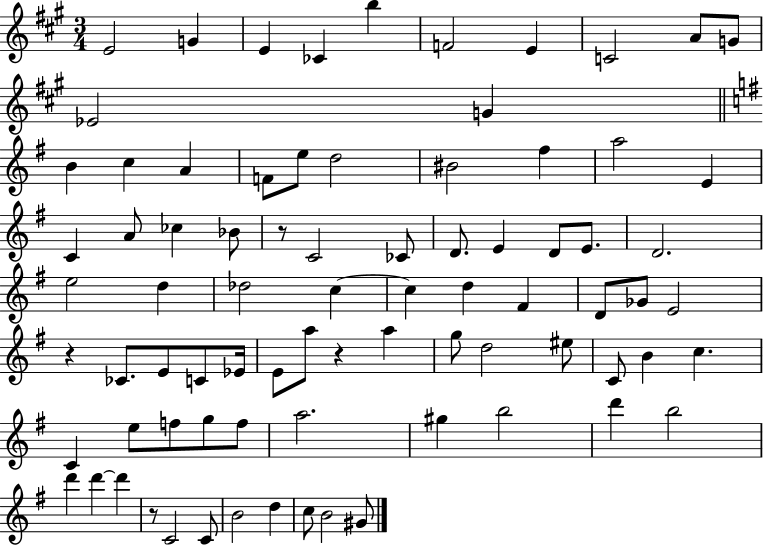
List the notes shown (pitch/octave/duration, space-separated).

E4/h G4/q E4/q Cb4/q B5/q F4/h E4/q C4/h A4/e G4/e Eb4/h G4/q B4/q C5/q A4/q F4/e E5/e D5/h B#4/h F#5/q A5/h E4/q C4/q A4/e Cb5/q Bb4/e R/e C4/h Cb4/e D4/e. E4/q D4/e E4/e. D4/h. E5/h D5/q Db5/h C5/q C5/q D5/q F#4/q D4/e Gb4/e E4/h R/q Cb4/e. E4/e C4/e Eb4/s E4/e A5/e R/q A5/q G5/e D5/h E#5/e C4/e B4/q C5/q. C4/q E5/e F5/e G5/e F5/e A5/h. G#5/q B5/h D6/q B5/h D6/q D6/q D6/q R/e C4/h C4/e B4/h D5/q C5/e B4/h G#4/e